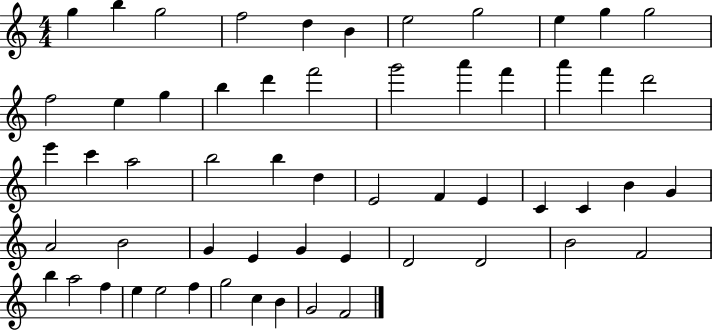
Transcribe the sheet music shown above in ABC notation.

X:1
T:
M:4/4
L:1/8
K:C
g2 b2 g4 | f4 d2 B2 | e4 g4 | e2 g2 g4 |
f4 e2 g2 | b2 d'2 f'4 | g'4 a'2 f'2 | a'2 f'2 d'4 |
e'2 c'2 a4 | b4 b2 d2 | E4 F2 E2 | C2 C2 B2 G2 |
A4 B4 | G2 E2 G2 E2 | D4 D4 | B4 F4 |
b2 a4 f2 | e2 e4 f2 | g4 c2 B2 | G4 F4 |]